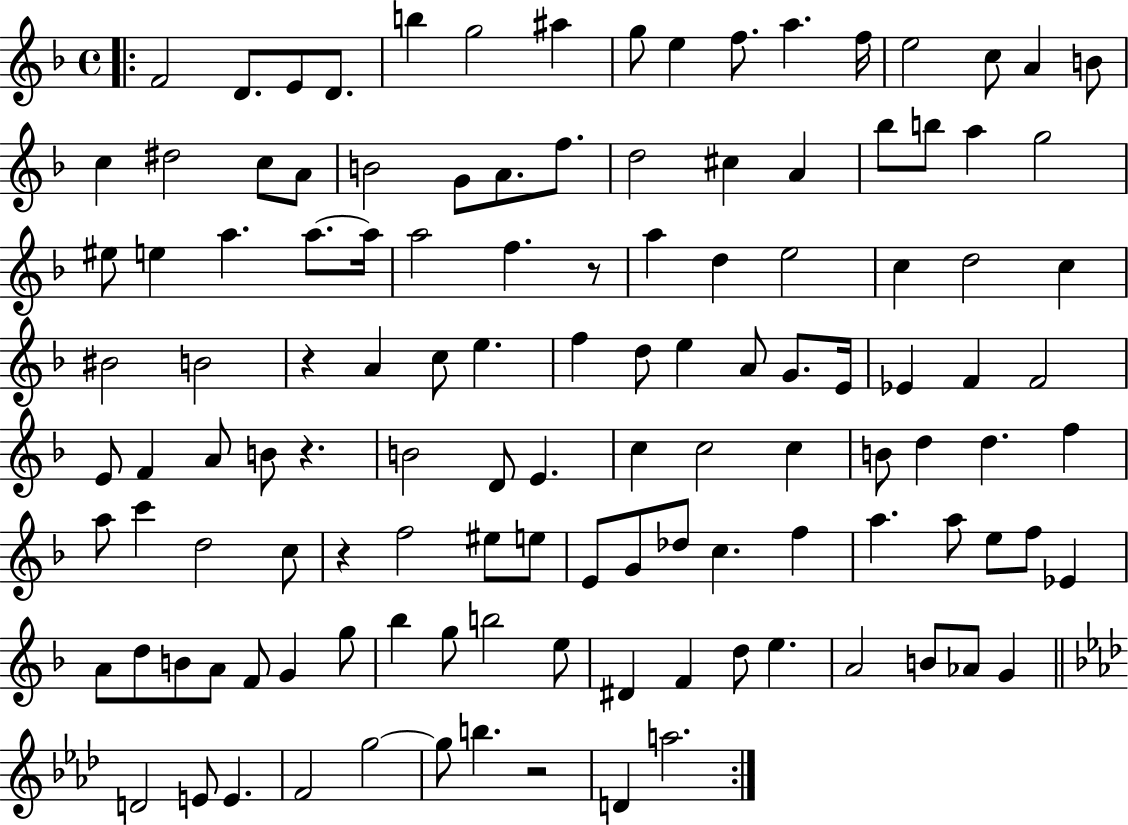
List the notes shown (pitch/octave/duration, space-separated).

F4/h D4/e. E4/e D4/e. B5/q G5/h A#5/q G5/e E5/q F5/e. A5/q. F5/s E5/h C5/e A4/q B4/e C5/q D#5/h C5/e A4/e B4/h G4/e A4/e. F5/e. D5/h C#5/q A4/q Bb5/e B5/e A5/q G5/h E#5/e E5/q A5/q. A5/e. A5/s A5/h F5/q. R/e A5/q D5/q E5/h C5/q D5/h C5/q B#4/h B4/h R/q A4/q C5/e E5/q. F5/q D5/e E5/q A4/e G4/e. E4/s Eb4/q F4/q F4/h E4/e F4/q A4/e B4/e R/q. B4/h D4/e E4/q. C5/q C5/h C5/q B4/e D5/q D5/q. F5/q A5/e C6/q D5/h C5/e R/q F5/h E#5/e E5/e E4/e G4/e Db5/e C5/q. F5/q A5/q. A5/e E5/e F5/e Eb4/q A4/e D5/e B4/e A4/e F4/e G4/q G5/e Bb5/q G5/e B5/h E5/e D#4/q F4/q D5/e E5/q. A4/h B4/e Ab4/e G4/q D4/h E4/e E4/q. F4/h G5/h G5/e B5/q. R/h D4/q A5/h.